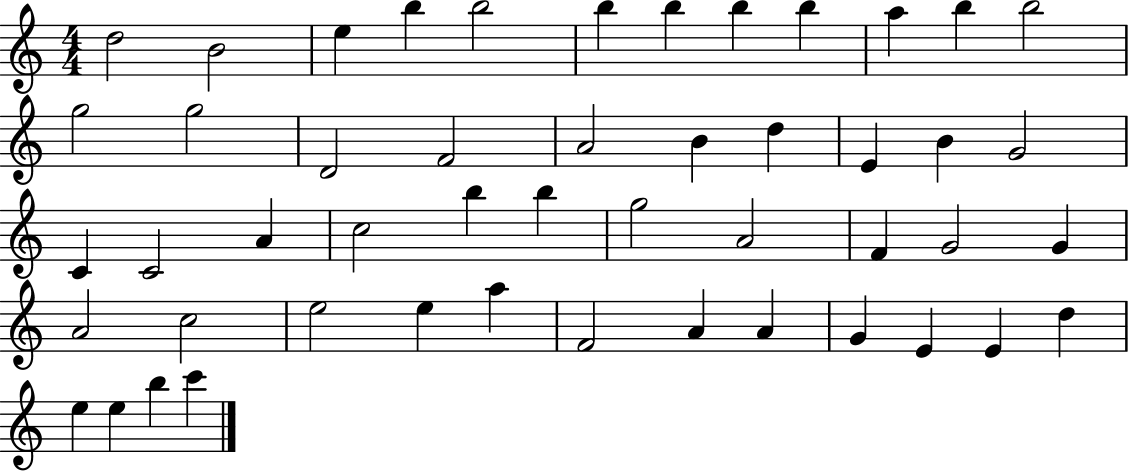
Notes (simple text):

D5/h B4/h E5/q B5/q B5/h B5/q B5/q B5/q B5/q A5/q B5/q B5/h G5/h G5/h D4/h F4/h A4/h B4/q D5/q E4/q B4/q G4/h C4/q C4/h A4/q C5/h B5/q B5/q G5/h A4/h F4/q G4/h G4/q A4/h C5/h E5/h E5/q A5/q F4/h A4/q A4/q G4/q E4/q E4/q D5/q E5/q E5/q B5/q C6/q